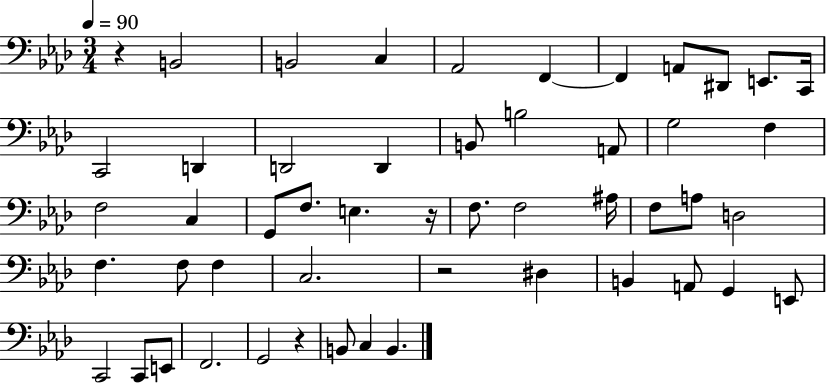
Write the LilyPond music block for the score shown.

{
  \clef bass
  \numericTimeSignature
  \time 3/4
  \key aes \major
  \tempo 4 = 90
  r4 b,2 | b,2 c4 | aes,2 f,4~ | f,4 a,8 dis,8 e,8. c,16 | \break c,2 d,4 | d,2 d,4 | b,8 b2 a,8 | g2 f4 | \break f2 c4 | g,8 f8. e4. r16 | f8. f2 ais16 | f8 a8 d2 | \break f4. f8 f4 | c2. | r2 dis4 | b,4 a,8 g,4 e,8 | \break c,2 c,8 e,8 | f,2. | g,2 r4 | b,8 c4 b,4. | \break \bar "|."
}